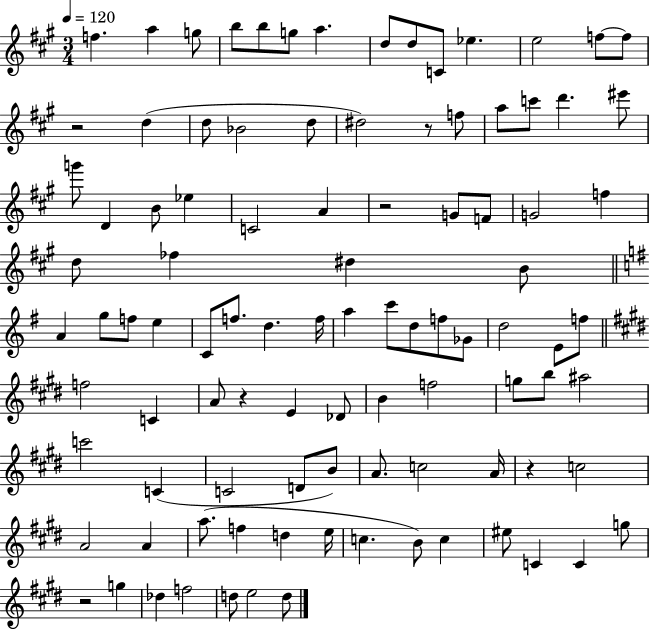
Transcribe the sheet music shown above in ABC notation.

X:1
T:
M:3/4
L:1/8
Q:1/4=120
K:A
=f3 a2 =g | b b =g a3 | d d =C _e3 | e4 =f- =f |
z4 (d2 | d _B4 d | ^d4) z =f | a =c' d'3 ^e' |
=g' D2 B _e2 | =C4 A2 | z4 =G =F | =G4 =f2 |
d _f2 ^d2 B ||
K:G
A2 g =f e2 | C =f3/2 d3 =f/2 | a2 c' d =f _G | d4 E =f ||
K:E
=f4 =C2 | A z2 E2 _D | B2 =f4 | =g b ^a4 |
=c'4 (=C2 | =C4 =D B) | A3/2 =c4 A/2 | z2 =c4 |
A4 A2 | (a3/2 =f2 =d2 e/2 | =c3 B) =c2 | ^e =C2 =C2 =g |
z4 =g2 | _d2 =f4 | =d e4 =d |]